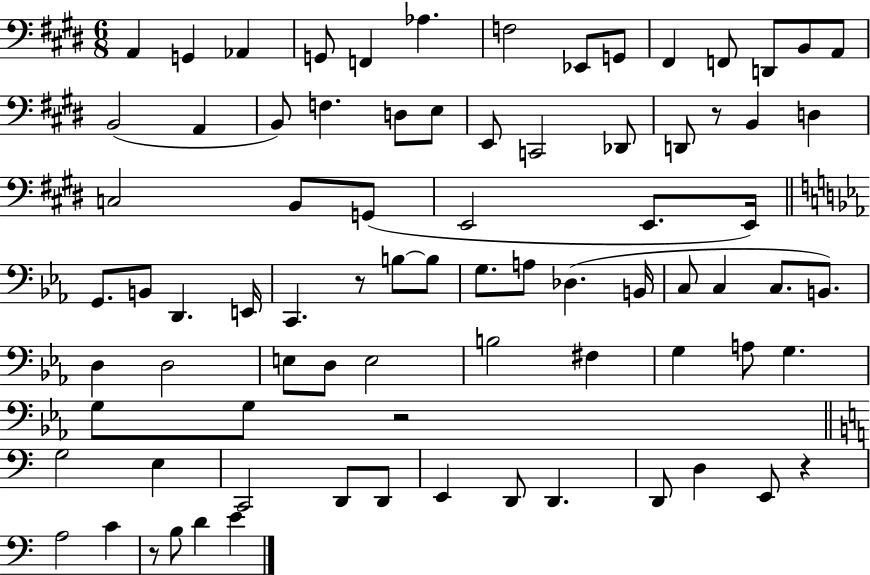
A2/q G2/q Ab2/q G2/e F2/q Ab3/q. F3/h Eb2/e G2/e F#2/q F2/e D2/e B2/e A2/e B2/h A2/q B2/e F3/q. D3/e E3/e E2/e C2/h Db2/e D2/e R/e B2/q D3/q C3/h B2/e G2/e E2/h E2/e. E2/s G2/e. B2/e D2/q. E2/s C2/q. R/e B3/e B3/e G3/e. A3/e Db3/q. B2/s C3/e C3/q C3/e. B2/e. D3/q D3/h E3/e D3/e E3/h B3/h F#3/q G3/q A3/e G3/q. G3/e G3/e R/h G3/h E3/q C2/h D2/e D2/e E2/q D2/e D2/q. D2/e D3/q E2/e R/q A3/h C4/q R/e B3/e D4/q E4/q